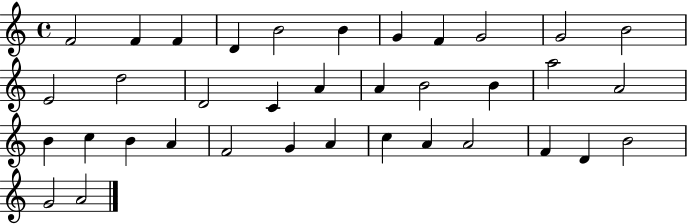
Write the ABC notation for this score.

X:1
T:
M:C
L:1/8
K:C
F4 F2 F2 | D2 B4 B2 | G2 F2 G4 | G4 B4 |
E4 d4 | D4 C2 A2 | A2 B4 B2 | a4 A4 |
B2 c2 B2 A2 | F4 G2 A2 | c2 A2 A4 | F2 D2 B4 |
G4 A4 |]